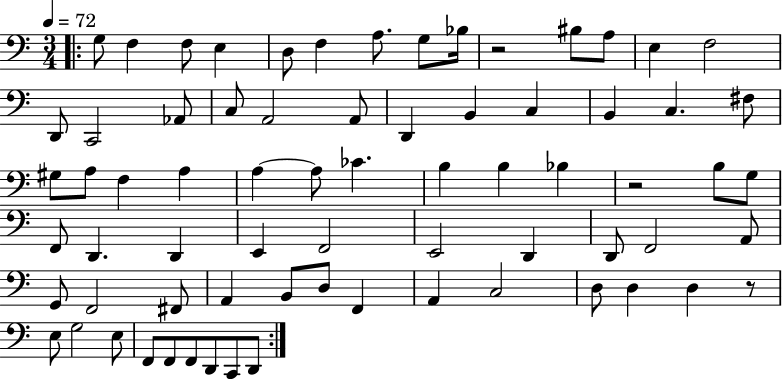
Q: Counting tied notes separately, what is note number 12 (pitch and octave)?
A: E3